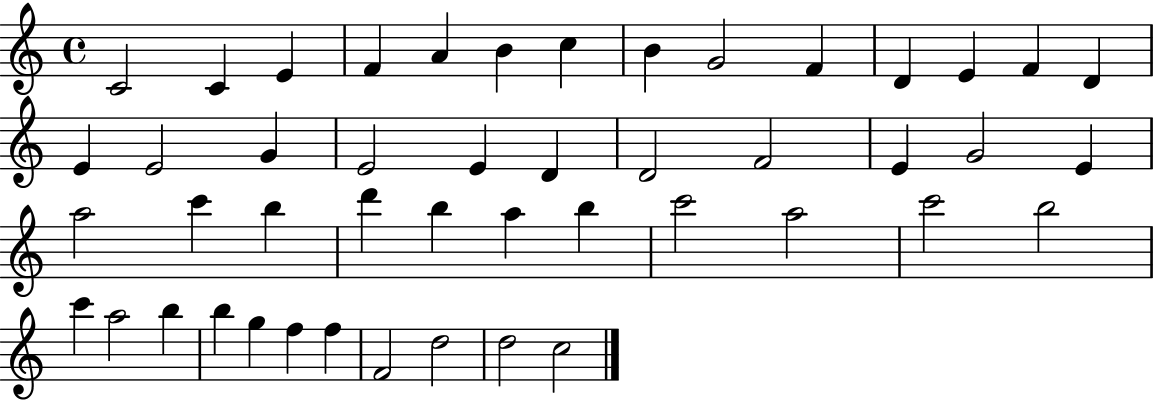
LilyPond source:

{
  \clef treble
  \time 4/4
  \defaultTimeSignature
  \key c \major
  c'2 c'4 e'4 | f'4 a'4 b'4 c''4 | b'4 g'2 f'4 | d'4 e'4 f'4 d'4 | \break e'4 e'2 g'4 | e'2 e'4 d'4 | d'2 f'2 | e'4 g'2 e'4 | \break a''2 c'''4 b''4 | d'''4 b''4 a''4 b''4 | c'''2 a''2 | c'''2 b''2 | \break c'''4 a''2 b''4 | b''4 g''4 f''4 f''4 | f'2 d''2 | d''2 c''2 | \break \bar "|."
}